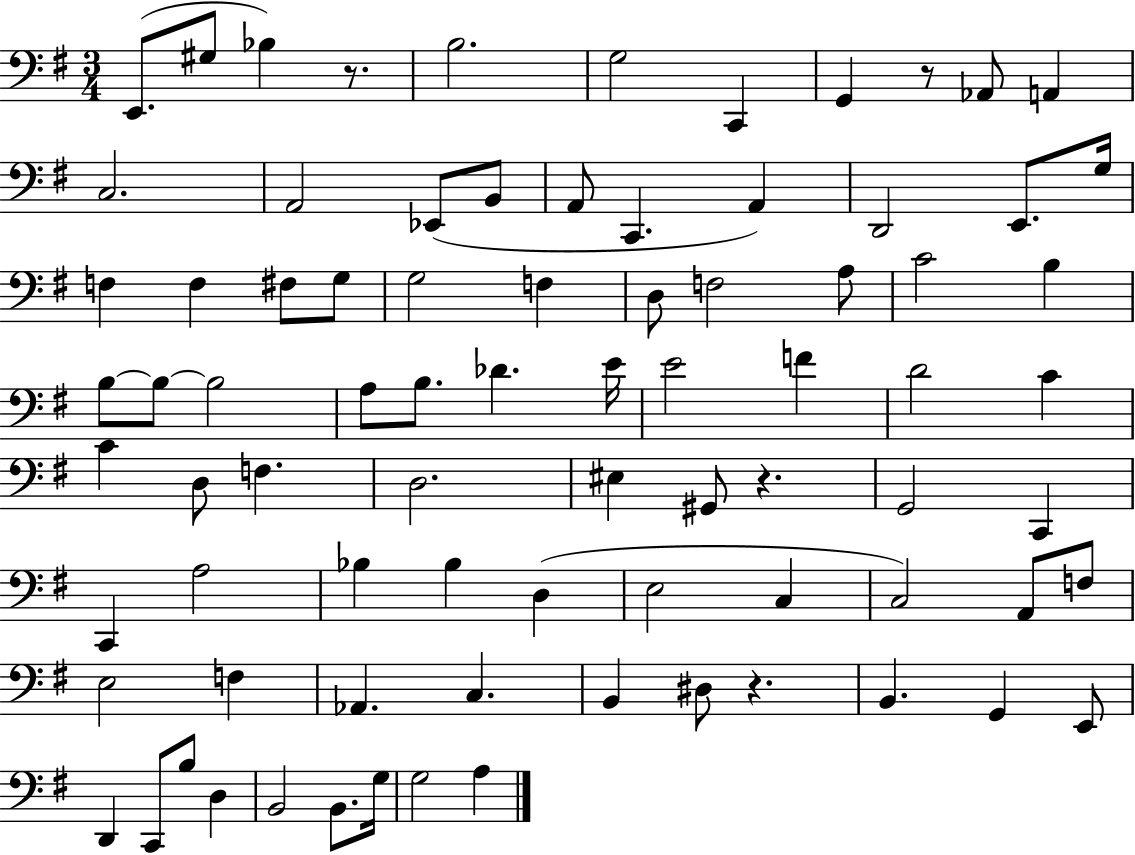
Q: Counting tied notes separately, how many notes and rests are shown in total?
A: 81